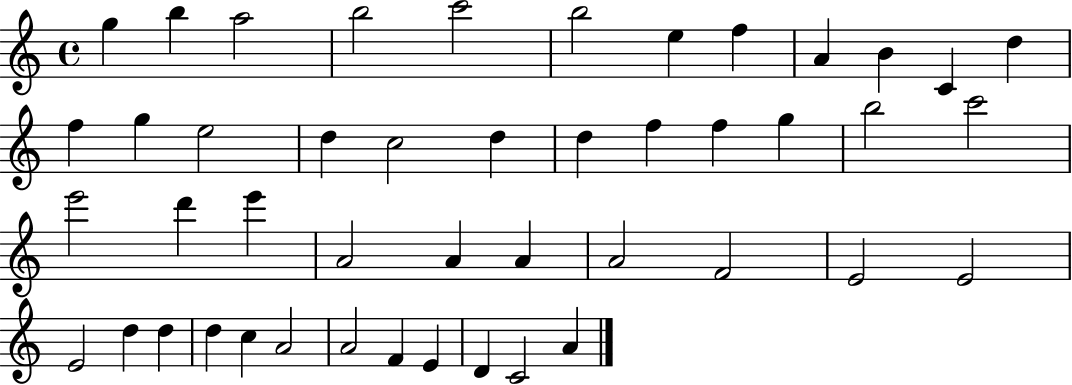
G5/q B5/q A5/h B5/h C6/h B5/h E5/q F5/q A4/q B4/q C4/q D5/q F5/q G5/q E5/h D5/q C5/h D5/q D5/q F5/q F5/q G5/q B5/h C6/h E6/h D6/q E6/q A4/h A4/q A4/q A4/h F4/h E4/h E4/h E4/h D5/q D5/q D5/q C5/q A4/h A4/h F4/q E4/q D4/q C4/h A4/q